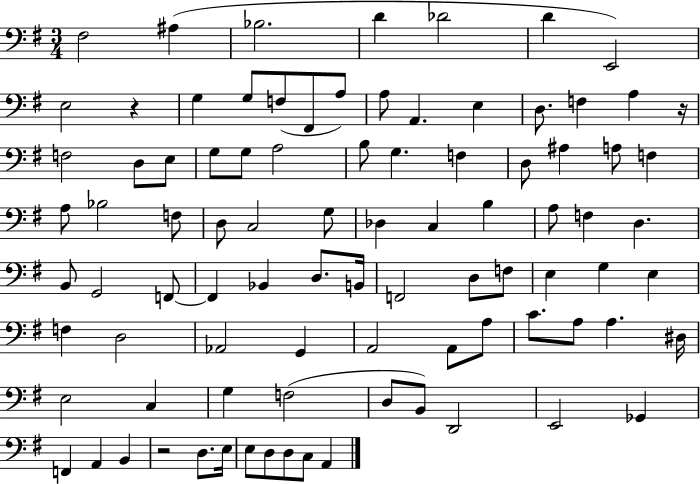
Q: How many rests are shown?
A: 3